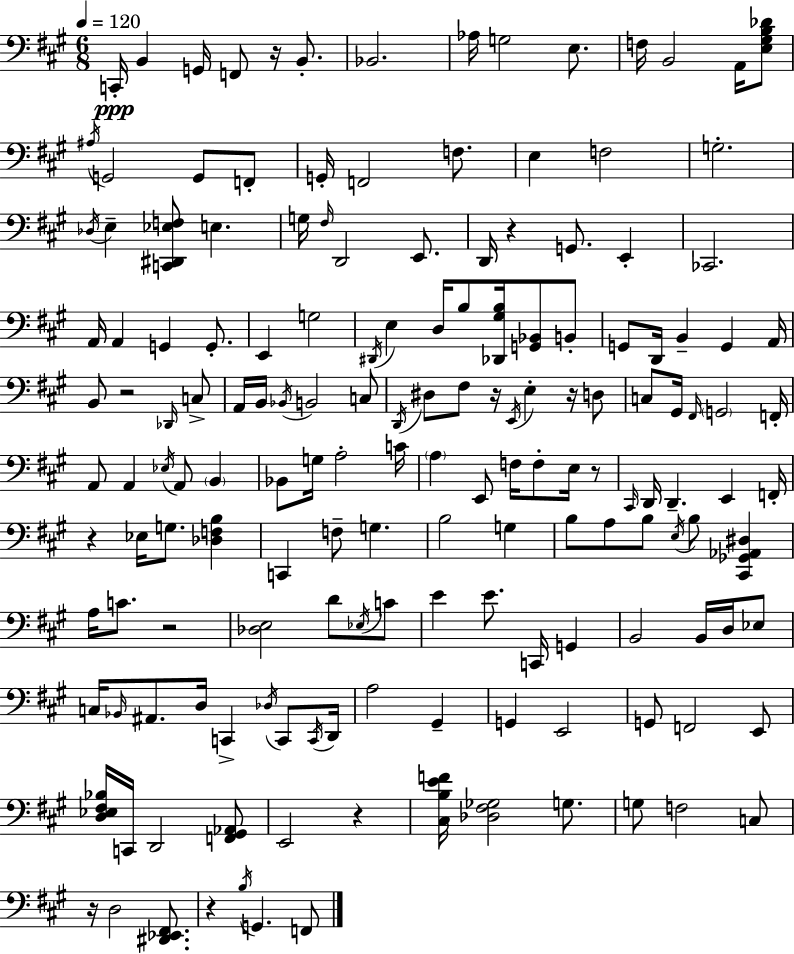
{
  \clef bass
  \numericTimeSignature
  \time 6/8
  \key a \major
  \tempo 4 = 120
  c,16-.\ppp b,4 g,16 f,8 r16 b,8.-. | bes,2. | aes16 g2 e8. | f16 b,2 a,16 <e gis b des'>8 | \break \acciaccatura { ais16 } g,2 g,8 f,8-. | g,16-. f,2 f8. | e4 f2 | g2.-. | \break \acciaccatura { des16 } e4-- <c, dis, ees f>8 e4. | g16 \grace { fis16 } d,2 e,8. | d,16 r4 g,8. e,4-. | ces,2. | \break a,16 a,4 g,4 g,8.-. | e,4 g2 | \acciaccatura { dis,16 } e4 d16 b8 <des, gis b>16 <g, bes,>8 b,8-. | g,8 d,16 b,4-- g,4 a,16 | \break b,8 r2 \grace { des,16 } c8-> | a,16 b,16 \acciaccatura { bes,16 } b,2 c8 | \acciaccatura { d,16 } dis8 fis8 r16 \acciaccatura { e,16 } e4-. r16 d8 | c8 gis,16 \grace { fis,16 } \parenthesize g,2 f,16-. | \break a,8 a,4 \acciaccatura { ees16 } a,8 \parenthesize b,4 | bes,8 g16 a2-. c'16 | \parenthesize a4 e,8 f16 f8-. e16 r8 | \grace { cis,16 } d,16 d,4.-- e,4 f,16-. | \break r4 ees16 g8. <des f b>4 | c,4 f8-- g4. | b2 g4 | b8 a8 b8 \acciaccatura { e16 } b8 <cis, ges, aes, dis>4 | \break a16 c'8. r2 | <des e>2 d'8 \acciaccatura { ees16 } c'8 | e'4 e'8. c,16 g,4 | b,2 b,16 d16 ees8 | \break c16 \grace { bes,16 } ais,8. d16 c,4-> \acciaccatura { des16 } c,8 \acciaccatura { c,16 } d,16 | a2 gis,4-- | g,4 e,2 | g,8 f,2 e,8 | \break <d ees fis bes>16 c,16 d,2 <f, gis, aes,>8 | e,2 r4 | <cis b e' f'>16 <des fis ges>2 g8. | g8 f2 c8 | \break r16 d2 <dis, ees, fis,>8. | r4 \acciaccatura { b16 } g,4. f,8 | \bar "|."
}